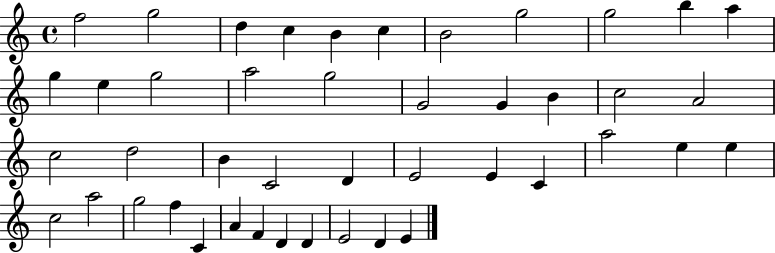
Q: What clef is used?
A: treble